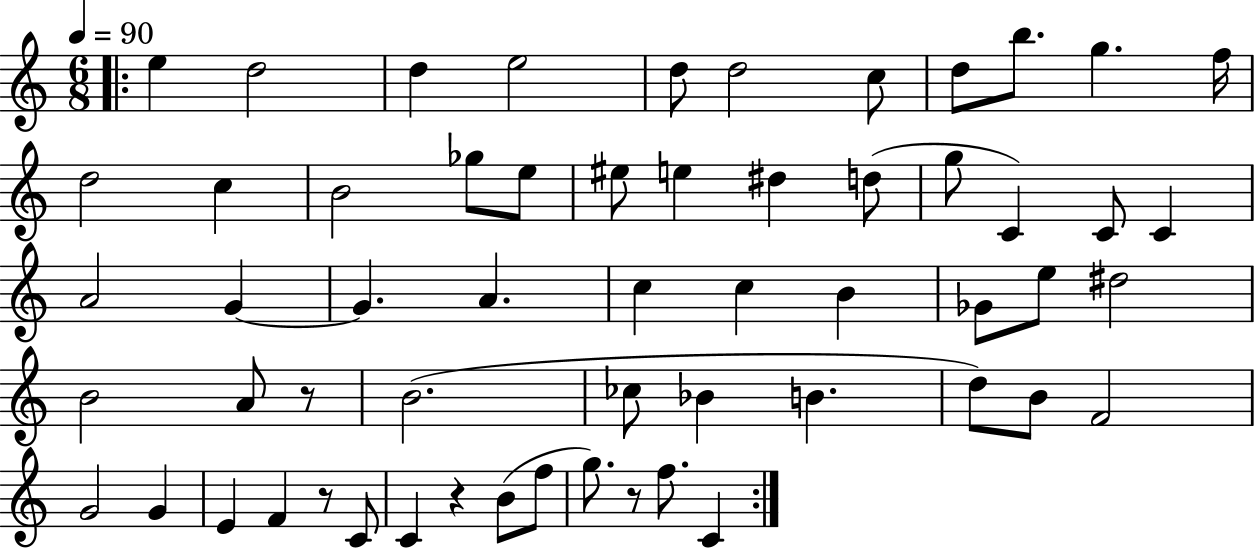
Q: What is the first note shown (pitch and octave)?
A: E5